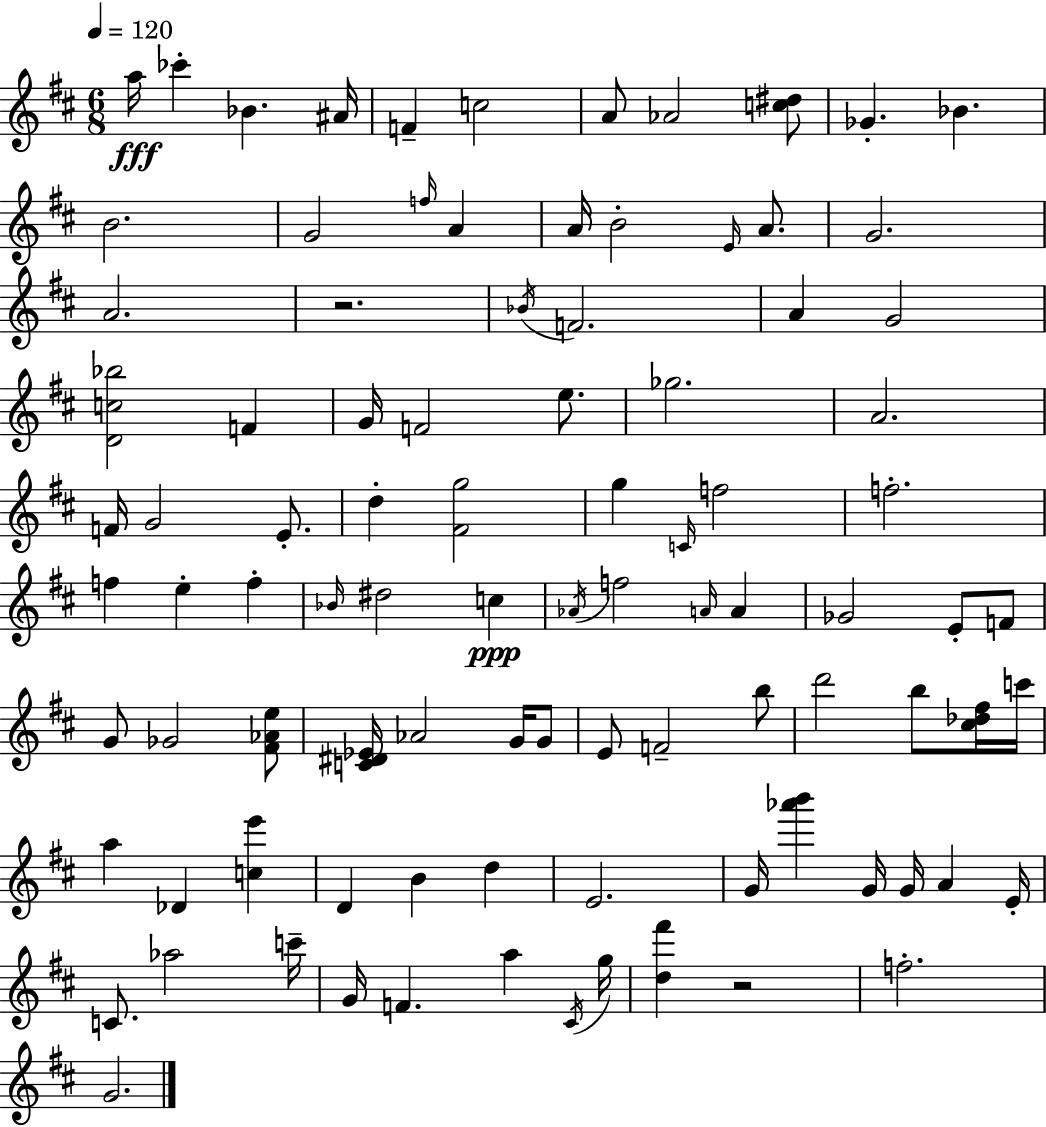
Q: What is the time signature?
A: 6/8